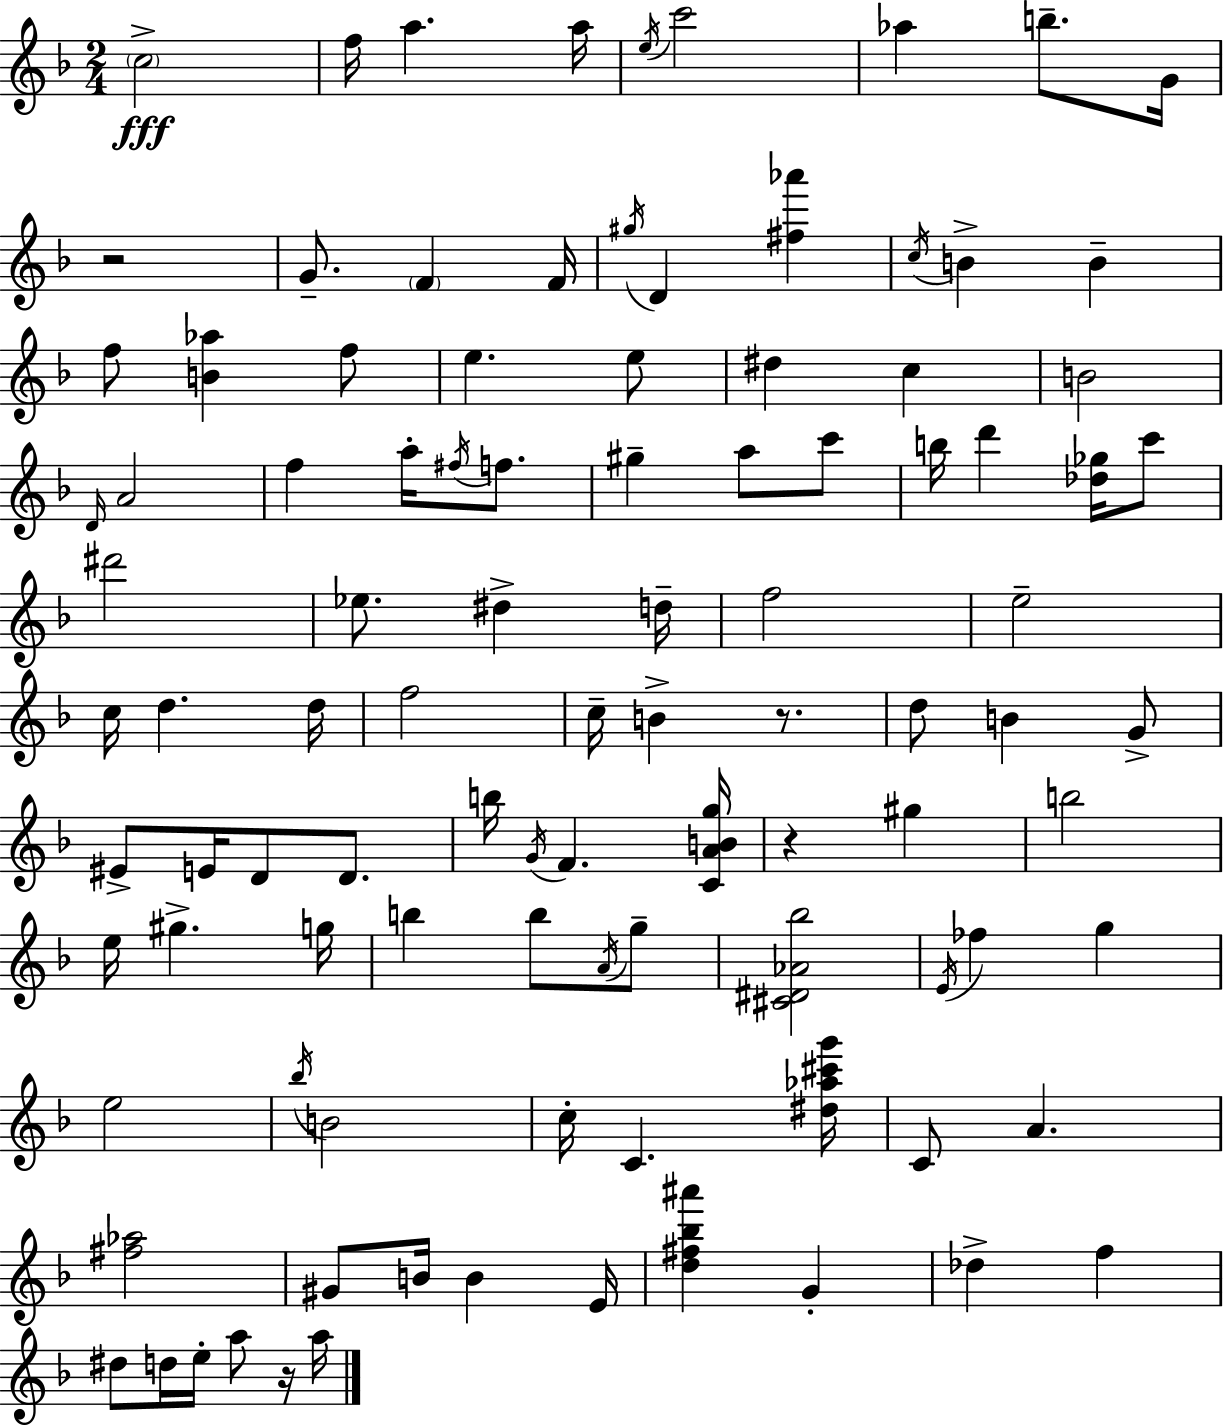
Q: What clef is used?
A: treble